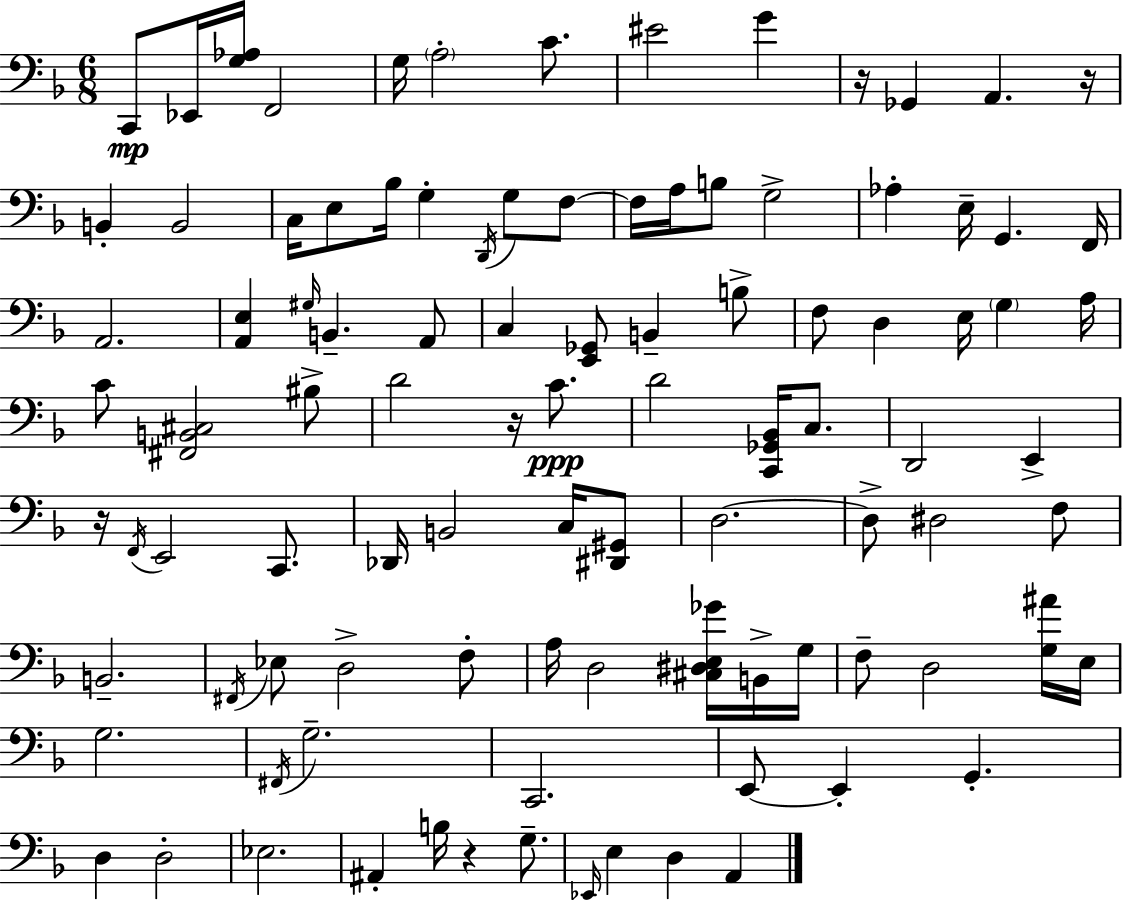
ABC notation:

X:1
T:
M:6/8
L:1/8
K:Dm clef=bass
!mp!C,, _E,,/2 [G,_A,]/2 F,,4 | G,/2 .A,4 C3/2 | ^E4 G2 | z/2 _G,,2 A,,3 z/2 |
.=B,,2 =B,,4 | C,/2 E, B,/2 .G,2 {/D,,/2} G, F,- | F,/2 A,/2 =B, !accent!G,4 | ._A,2 !tenuto!E,/2 G,,3 F,,/2 |
A,,6 | [A,,E,]2 {^G,/2} !tenuto!=B,,3 A,, | C,2 [E,,_G,,] !tenuto!=B,,2 !accent!=B, | F, D,2 E,/2 G,2 A,/2 |
C [^F,,=B,,^C,]4 !accent!^B, | D4 z/2 !ppp!C3/2 | D4 [C,,_G,,B,,]/2 C,3/2 | D,,4 !accent!E,,2 |
z/2 {/F,,/2} E,,4 C,,3/2 | _D,,/2 =B,,4 C,/2 [^D,,^G,,] | D,6- | !accent!D, ^D,4 F, |
!tenuto!=B,,6 | {/^F,,/2} _E, !accent!D,4 .=F, | A,/2 D,4 [^C,^D,E,_G]/2 !accent!=B,,/2 =G,/2 | !tenuto!F, D,4 [G,^A]/2 E,/2 |
G,6 | {/^F,,/2} !tenuto!G,6 | C,,6 | E,,- .E,,2 .G,,3 |
D,2 .D,4 | _E,6 | .^A,,2 =B,/2 z2 !tenuto!G,3/2 | {_E,,/2} =E,2 D,2 A,,2 |]